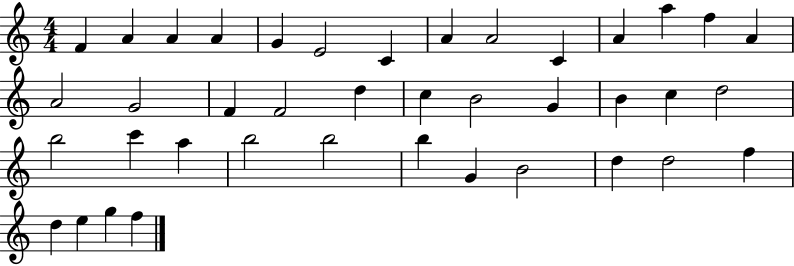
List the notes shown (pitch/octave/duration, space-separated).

F4/q A4/q A4/q A4/q G4/q E4/h C4/q A4/q A4/h C4/q A4/q A5/q F5/q A4/q A4/h G4/h F4/q F4/h D5/q C5/q B4/h G4/q B4/q C5/q D5/h B5/h C6/q A5/q B5/h B5/h B5/q G4/q B4/h D5/q D5/h F5/q D5/q E5/q G5/q F5/q